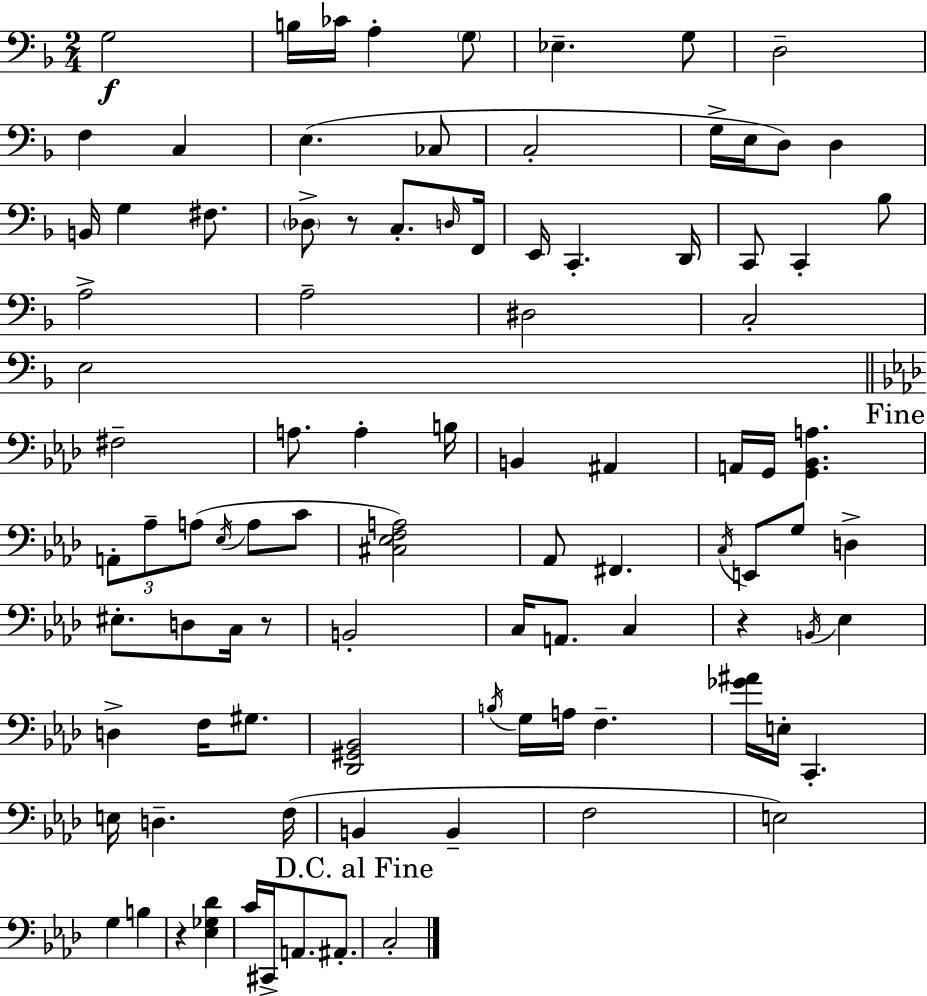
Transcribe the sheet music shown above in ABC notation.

X:1
T:
M:2/4
L:1/8
K:Dm clef=bass
!f!G,4 | =B,/2 _C/2 .A,2 G, | !tenuto!_E,3 G, | !tenuto!D,4 |
F,2 C,2 | (E,3 _C, | .C,4 | !accent!G,/2 E,/2 D,) D,2 |
=B,,/2 G,2 ^F,3/2 | !accent!_D, z .C,3/2 {=D,/2} F,,/2 | E,,/2 .C,,3 D,,/2 | C,, .C,,2 B, |
!accent!A,4 | !tenuto!A,4 | ^D,4 | .C,4 |
E,4 ||
K:Ab clef=bass
!tenuto!^F,4 | =A,3/2 .=A,2 =B,/2 | =B,,2 ^A,,2 | =A,,/2 G,,/2 [G,,B,,=A,]3 "^Fine"|
(3.=A,, !tenuto!_A, (=A, {/E,/2} =A, C | [^C,E,F,=A,]4) | A,, ^F,,3 | {/C,/2} =E,, G, !accent!=D,2 |
.^E,3/2 =D, C,/2 z | .=B,,4 | C,/2 =A,,3/2 C,2 | z2 {/=B,,/2} E,2 |
!accent!=D,2 F,/2 ^G,3/2 | [D,,^G,,B,,]4 | {/=B,/2} G,/2 =A,/2 !tenuto!F,3 | [_G^A]/2 .=E,/2 .C,,3 |
=E,/2 !tenuto!=D,3 (F,/2 | =B,,2 !tenuto!=B,,2 | F,4 | =E,4) |
G,2 =B,2 | z2 [E,_G,D]2 | C/2 !accent!^C,,/2 =A,,3/2 .^A,,3/2 | .C,4 "^D.C. al Fine"|]